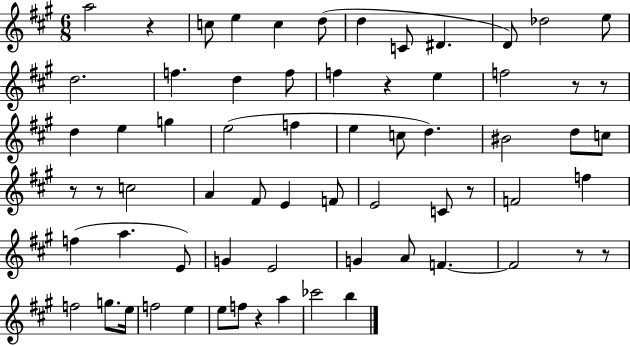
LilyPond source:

{
  \clef treble
  \numericTimeSignature
  \time 6/8
  \key a \major
  a''2 r4 | c''8 e''4 c''4 d''8( | d''4 c'8 dis'4. | d'8) des''2 e''8 | \break d''2. | f''4. d''4 f''8 | f''4 r4 e''4 | f''2 r8 r8 | \break d''4 e''4 g''4 | e''2( f''4 | e''4 c''8 d''4.) | bis'2 d''8 c''8 | \break r8 r8 c''2 | a'4 fis'8 e'4 f'8 | e'2 c'8 r8 | f'2 f''4 | \break f''4( a''4. e'8) | g'4 e'2 | g'4 a'8 f'4.~ | f'2 r8 r8 | \break f''2 g''8. e''16 | f''2 e''4 | e''8 f''8 r4 a''4 | ces'''2 b''4 | \break \bar "|."
}